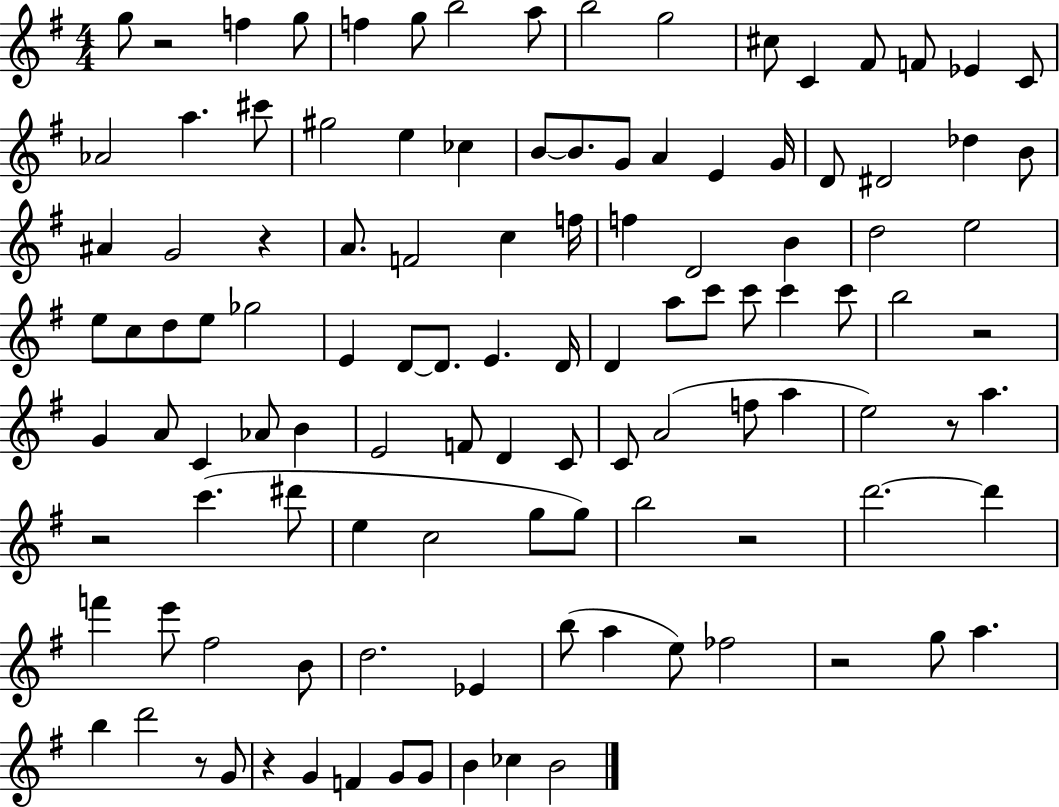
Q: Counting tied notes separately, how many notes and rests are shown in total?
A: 114